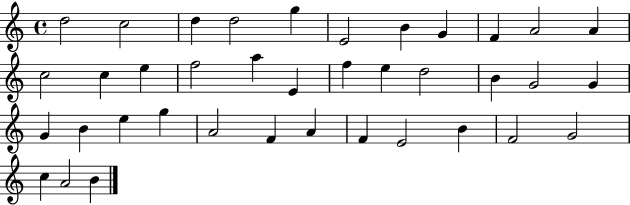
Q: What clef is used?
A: treble